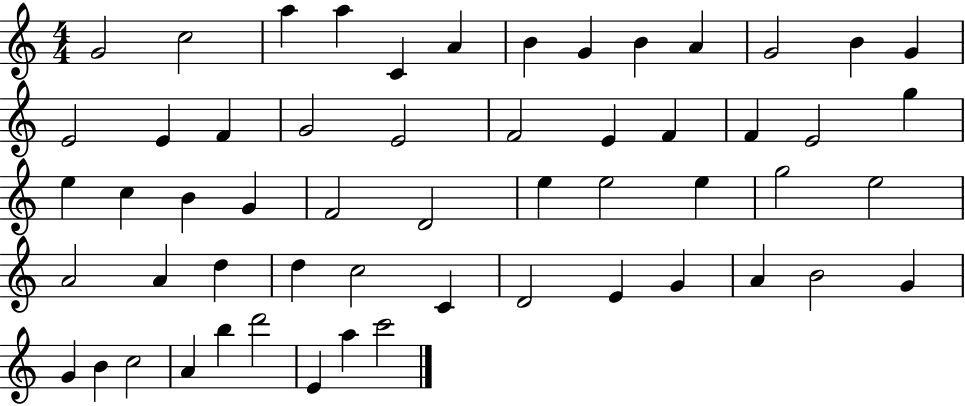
G4/h C5/h A5/q A5/q C4/q A4/q B4/q G4/q B4/q A4/q G4/h B4/q G4/q E4/h E4/q F4/q G4/h E4/h F4/h E4/q F4/q F4/q E4/h G5/q E5/q C5/q B4/q G4/q F4/h D4/h E5/q E5/h E5/q G5/h E5/h A4/h A4/q D5/q D5/q C5/h C4/q D4/h E4/q G4/q A4/q B4/h G4/q G4/q B4/q C5/h A4/q B5/q D6/h E4/q A5/q C6/h